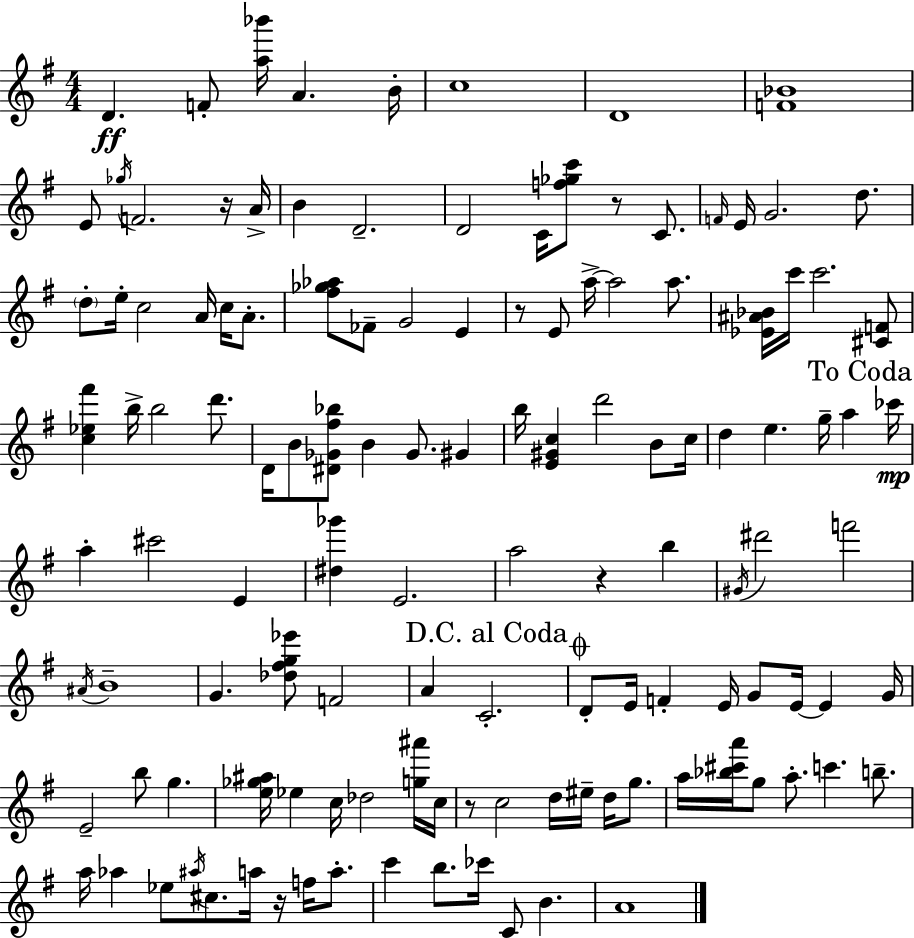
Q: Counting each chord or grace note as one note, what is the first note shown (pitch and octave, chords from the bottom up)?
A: D4